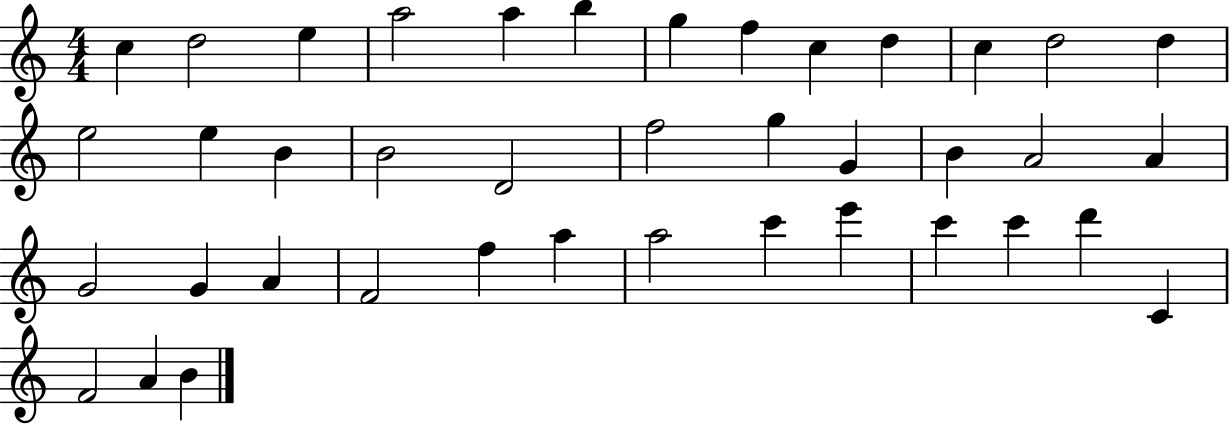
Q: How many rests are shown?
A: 0